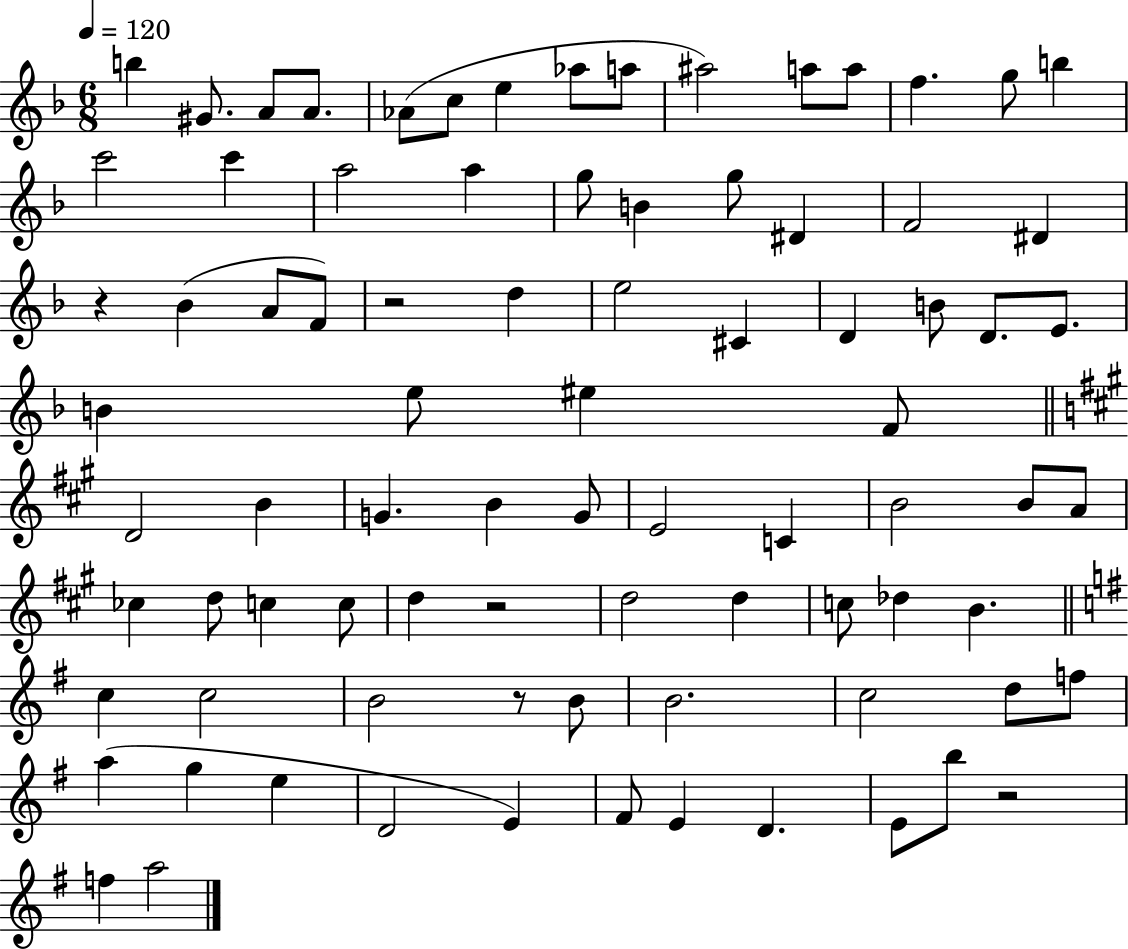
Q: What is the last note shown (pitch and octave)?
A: A5